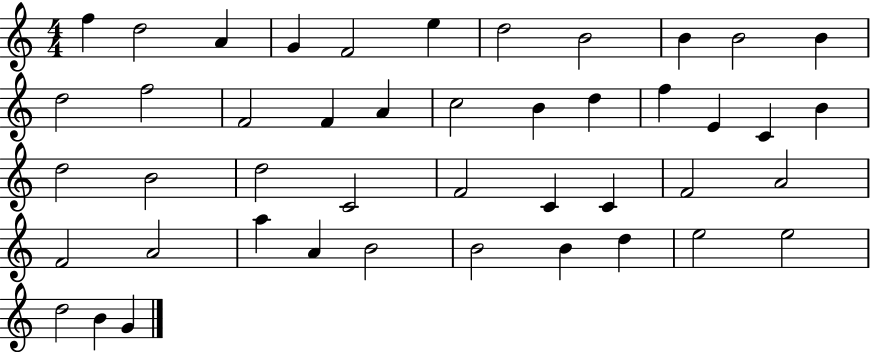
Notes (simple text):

F5/q D5/h A4/q G4/q F4/h E5/q D5/h B4/h B4/q B4/h B4/q D5/h F5/h F4/h F4/q A4/q C5/h B4/q D5/q F5/q E4/q C4/q B4/q D5/h B4/h D5/h C4/h F4/h C4/q C4/q F4/h A4/h F4/h A4/h A5/q A4/q B4/h B4/h B4/q D5/q E5/h E5/h D5/h B4/q G4/q